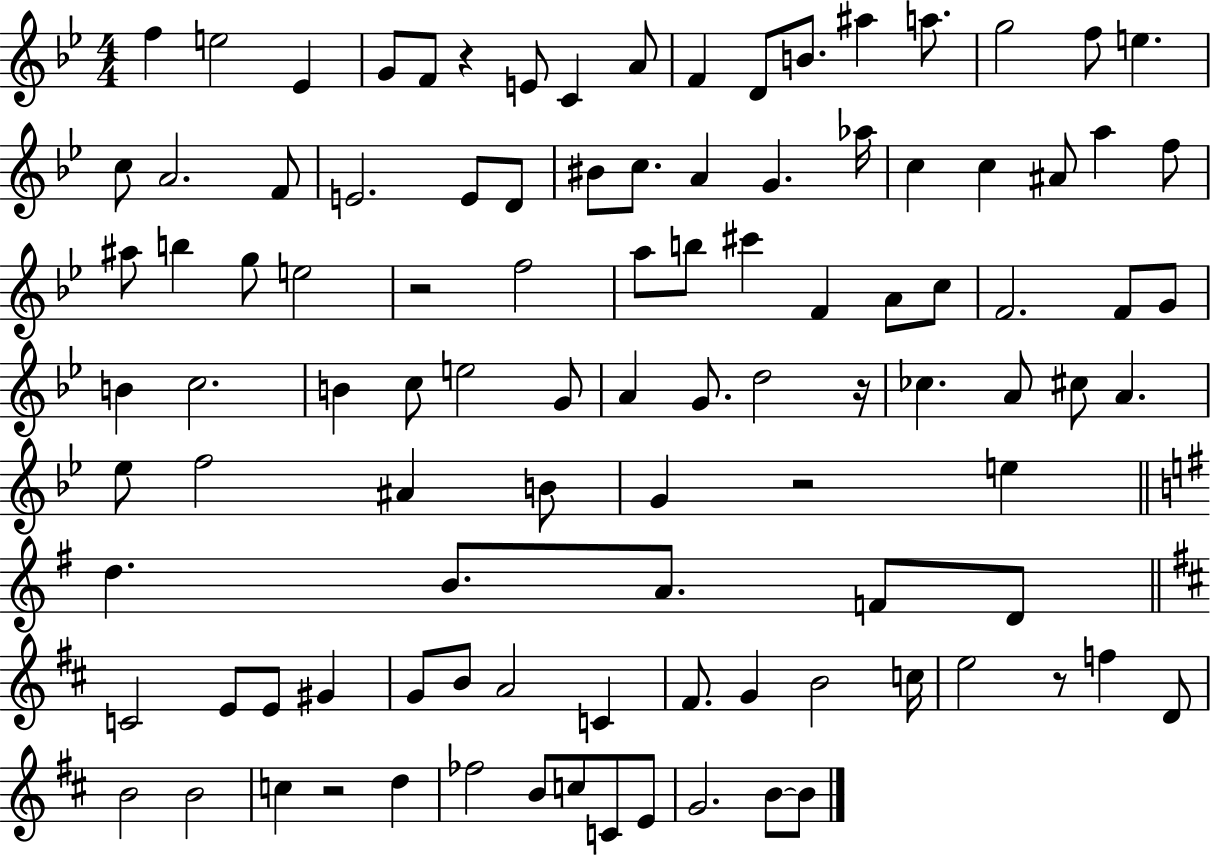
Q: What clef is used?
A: treble